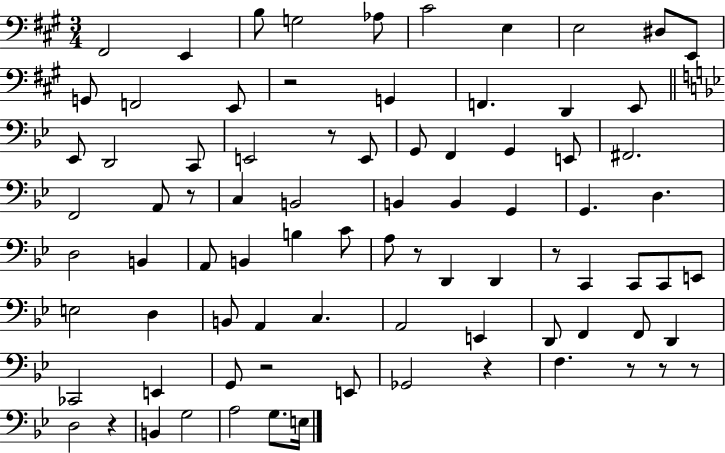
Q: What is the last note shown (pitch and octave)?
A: E3